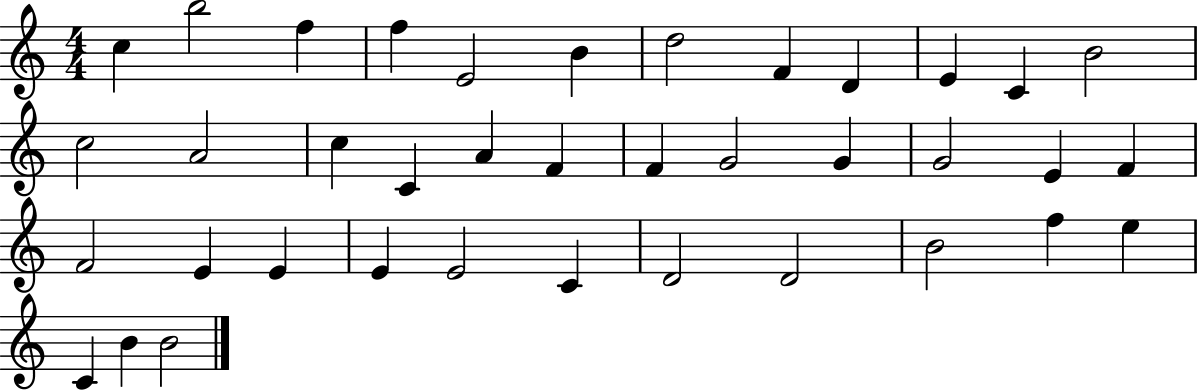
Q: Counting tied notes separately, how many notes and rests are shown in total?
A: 38